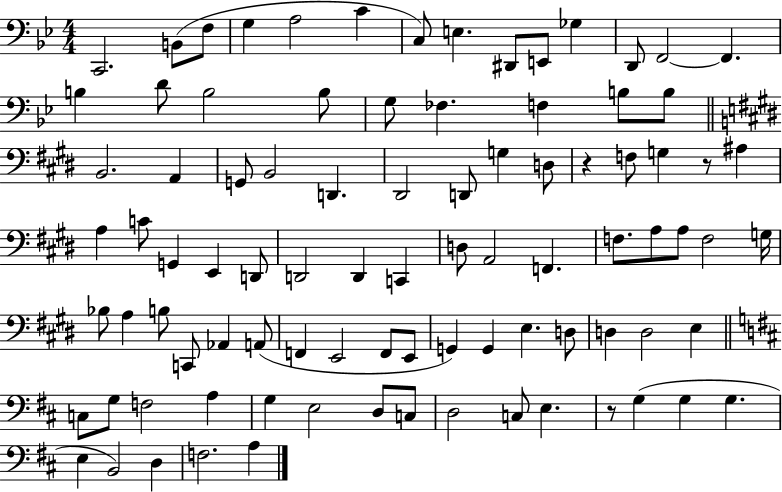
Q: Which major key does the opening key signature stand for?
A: Bb major